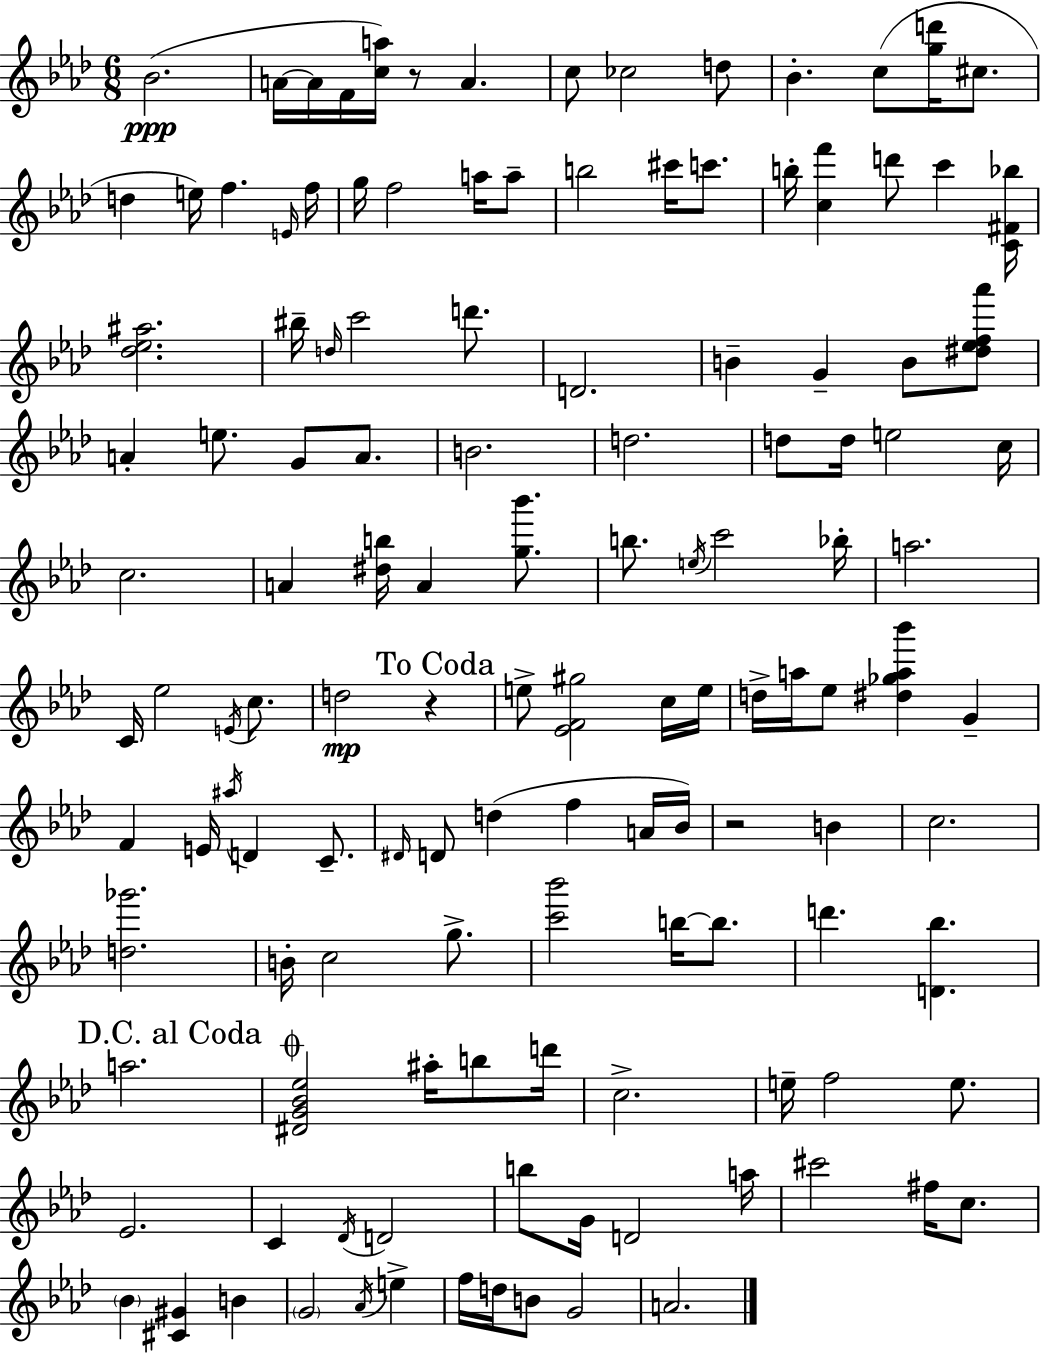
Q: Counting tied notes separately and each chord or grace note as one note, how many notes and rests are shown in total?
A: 130